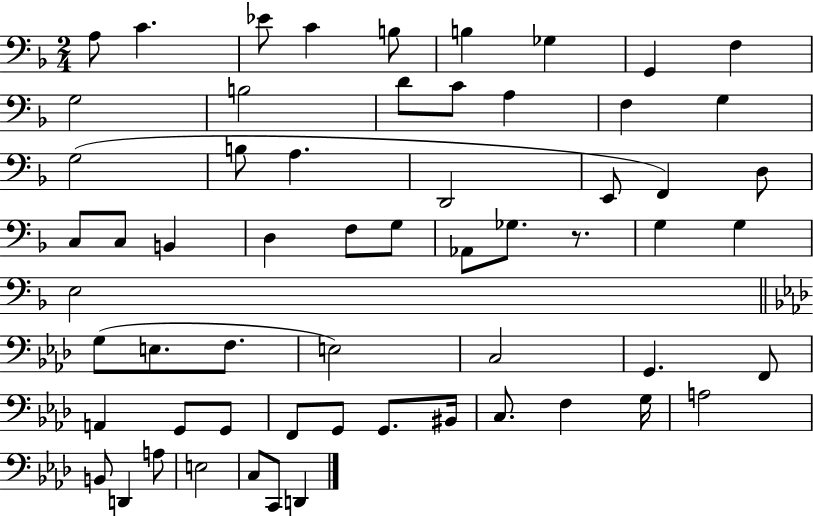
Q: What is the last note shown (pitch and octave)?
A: D2